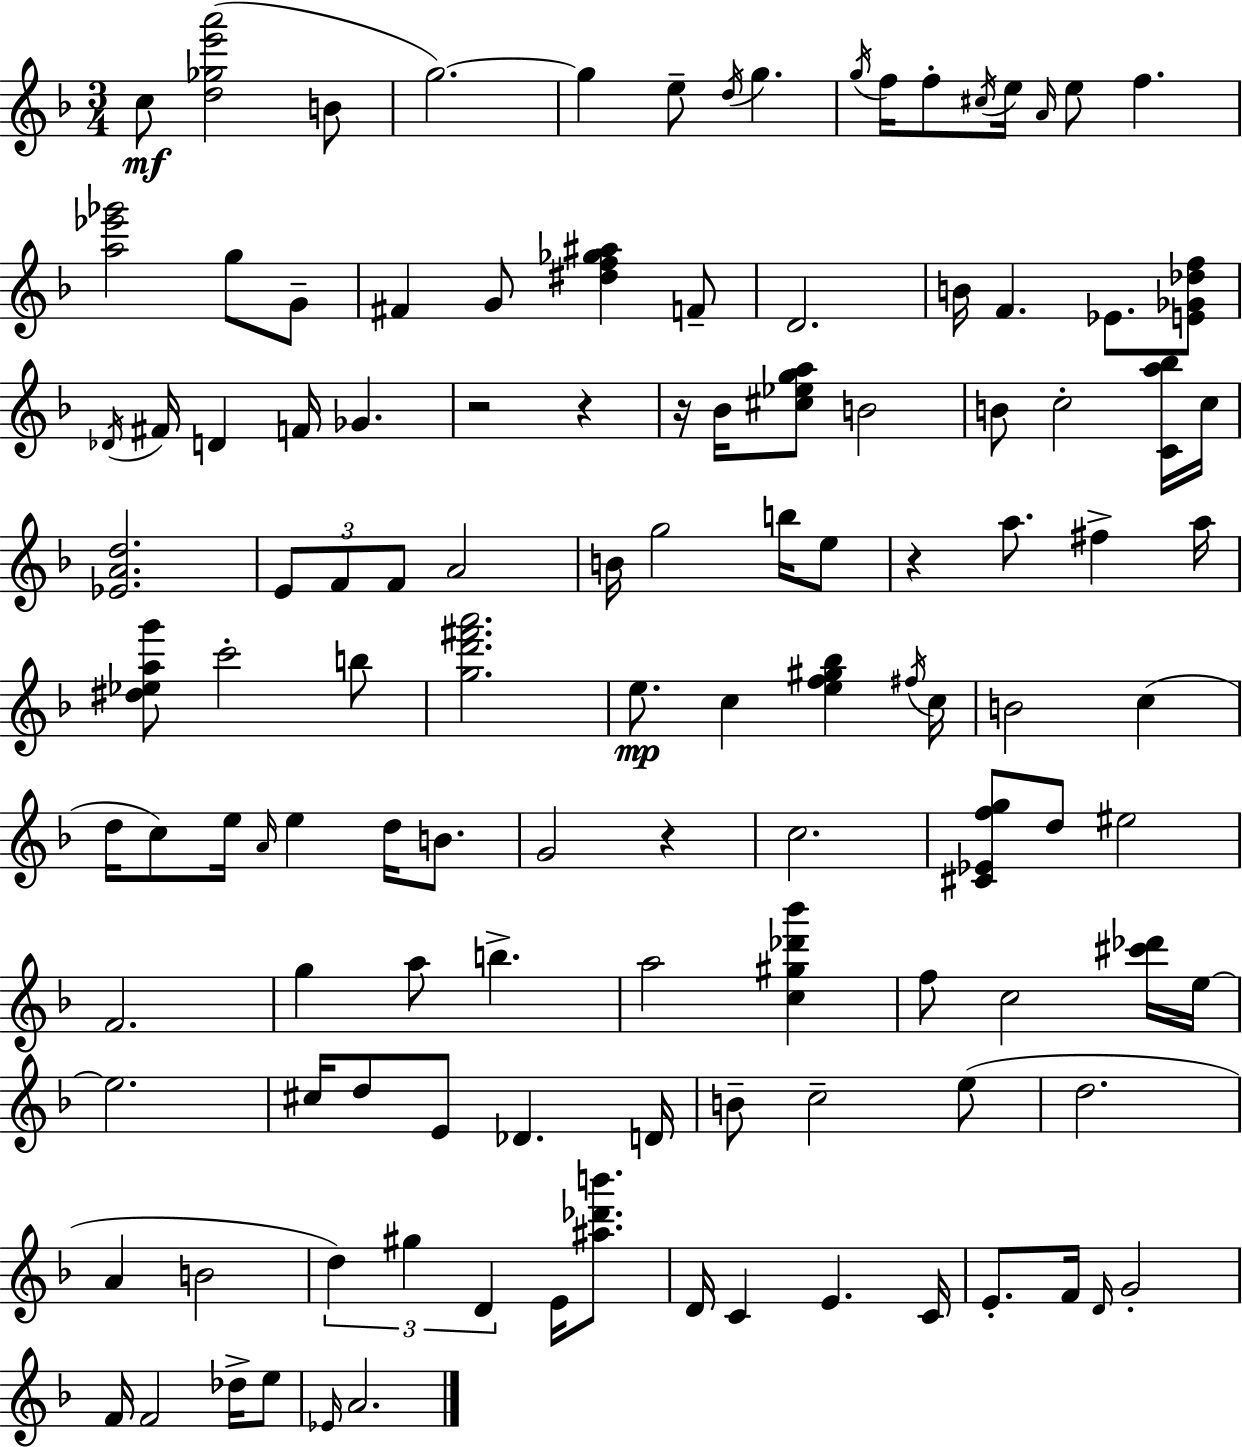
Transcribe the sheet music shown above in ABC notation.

X:1
T:
M:3/4
L:1/8
K:Dm
!mf!c ([d_ge'a']4 =B | g6-) | g2 !tenuto!e {/d/2} g3 | {/g/2} f/2 .f {/^c/2} e/2 {A/2} e f3 |
[a_e'_g']4 =g !tenuto!=G | ^F2 G [^d=f_g^a]2 !tenuto!=F | D6 | =B/2 F3 _E3/2 [=E_G_df] |
{/_D/2} ^F/2 =D2 =F/2 _G3 | z4 z2 | z/2 B/2 [^c_ega] =B4 | =B .c4 [Ca_b]/2 c/2 |
[_EAd]6 | (3E F F A4 | =B/2 g4 =b/2 e | z2 a3/2 !accent!^f2 a/2 |
[^d_eag'] .c'4 =b | [gd'^f'a']6 | !mp!e3/2 c2 [ef^gb]2 {/^f/2} c/2 | =B4 (c2 |
d/2 c) e/2 {A/2} e2 d/2 =B3/2 | G4 z2 | c6 | [^C_Efg] d ^e4 |
F6 | g2 a !accent!=b3 | a4 [c^g_d'b']2 | f c4 [^c'_d']/2 e/2- |
e6 | ^c/2 d E _D3 =D/2 | !tenuto!=B !tenuto!c4 (e | d6 |
A2 =B4 | (3d2) ^g2 D2 E/2 [^a_d'=b']3/2 | D/2 C2 E3 C/2 | .E3/2 F/2 {D/2} .G4 |
F/2 F4 !accent!_d/2 e | {_E/2} A6 |]